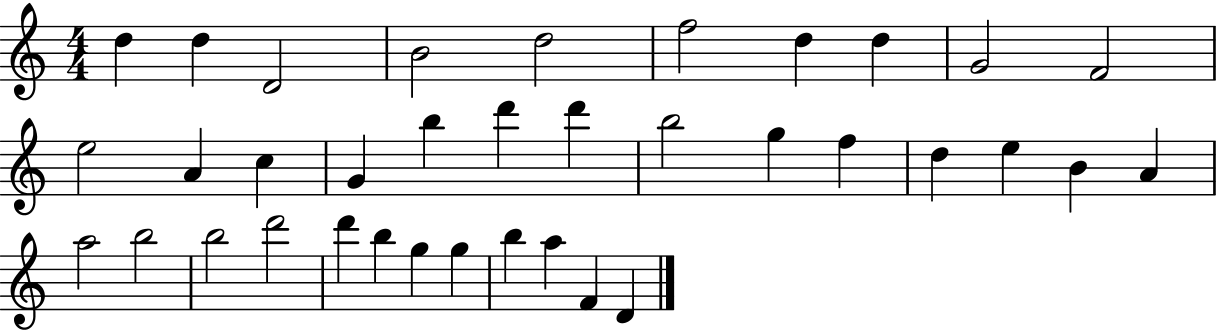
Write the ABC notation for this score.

X:1
T:
M:4/4
L:1/8
K:C
d2 d2 D4 | B4 d4 | f4 d2 d2 | G4 F4 |
e4 A2 c2 | G2 b2 d'2 d'2 | b4 g2 f2 | d2 e2 B2 A2 |
a4 b4 | b4 d'4 | d'2 b2 g2 g2 | b2 a2 F2 D2 |]